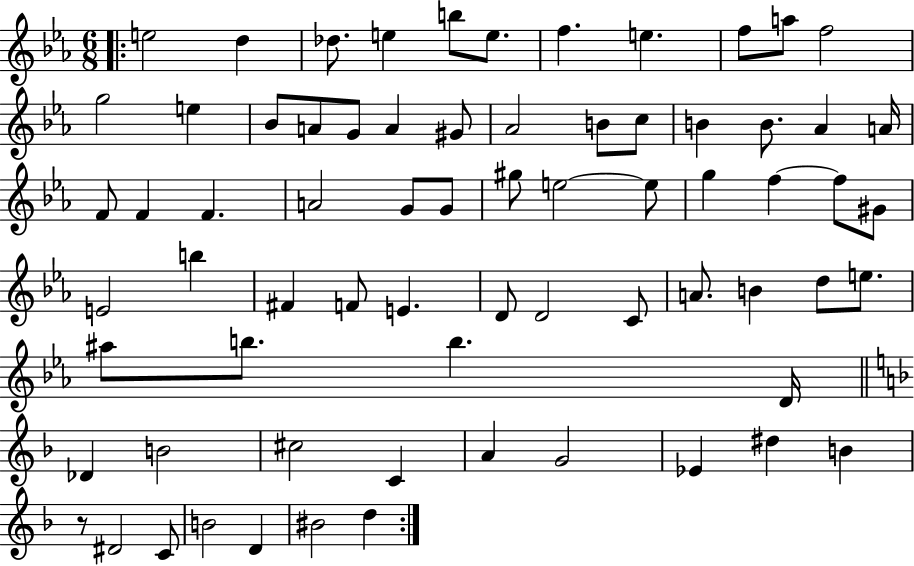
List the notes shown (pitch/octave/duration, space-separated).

E5/h D5/q Db5/e. E5/q B5/e E5/e. F5/q. E5/q. F5/e A5/e F5/h G5/h E5/q Bb4/e A4/e G4/e A4/q G#4/e Ab4/h B4/e C5/e B4/q B4/e. Ab4/q A4/s F4/e F4/q F4/q. A4/h G4/e G4/e G#5/e E5/h E5/e G5/q F5/q F5/e G#4/e E4/h B5/q F#4/q F4/e E4/q. D4/e D4/h C4/e A4/e. B4/q D5/e E5/e. A#5/e B5/e. B5/q. D4/s Db4/q B4/h C#5/h C4/q A4/q G4/h Eb4/q D#5/q B4/q R/e D#4/h C4/e B4/h D4/q B#4/h D5/q